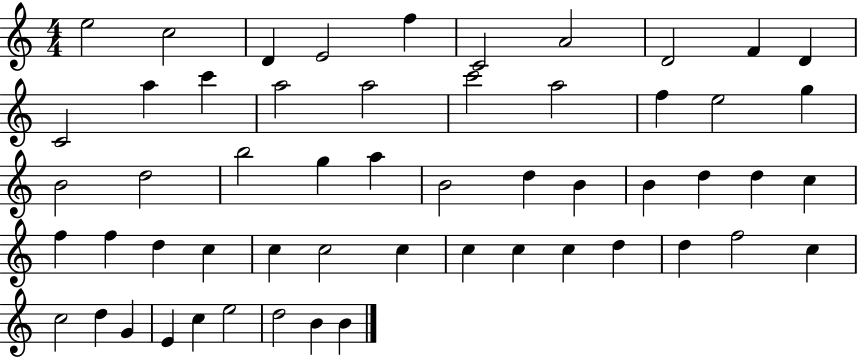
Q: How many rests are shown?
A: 0